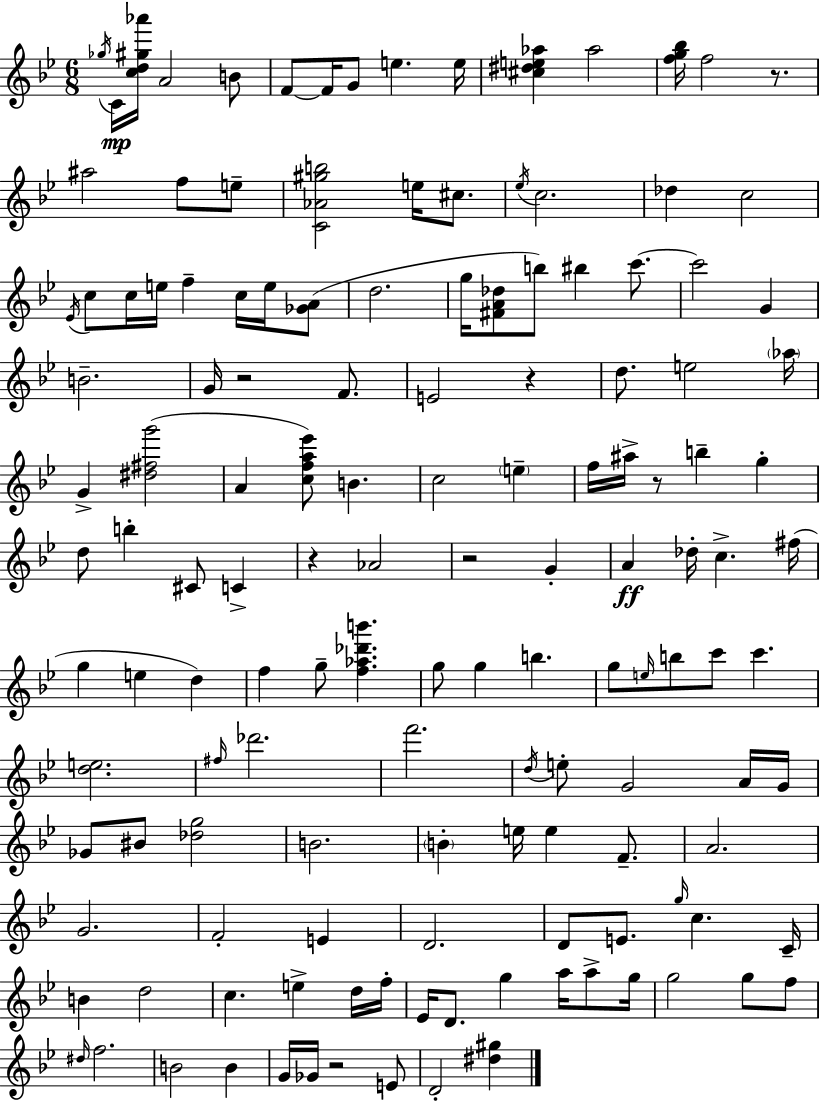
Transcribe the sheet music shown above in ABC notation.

X:1
T:
M:6/8
L:1/8
K:Gm
{/_g/2} !mp!C/2 [cd^g_a']/2 =A4 =B | F- F/2 G =e3 =e/2 | [^c^d=e_a]2 _a4 | [fgb]/2 f4 z3/2 |
^a4 f !tenuto!=e | [C_A^g=b]4 =e/2 ^c3/2 | {/e/2} c6 | _d2 c4 |
{/E/2} c c/2 =e/2 !tenuto!f2 c/2 =e/2 ([_GA] | d6 | g/2 [^FA_d] =b) ^b2 c'3/2- | c'4 G2 |
!tenuto!=B6 | G/2 z4 F3/2 | =E4 z2 | d3/2 =e4 _a/2 |
!accent!G2 ([^d^fg']4 | A2 [cfae']) =B3 | c4 !tenuto!=e2 | f/2 !accent!^a/2 z !tenuto!=b2 .g2 |
d .=b2 ^C !accent!=C2 | z2 _A4 | z4 .G2 | !ff!A2 ._d/2 !accent!c3 (^f/2 |
g2 =e2 d2) | f2 !tenuto!g [f_a_d'=b']3 | g g2 =b3 | g {=e/2} =b c' c'3 |
[d=e]6 | {^f/2} _d'6 | f'6 | {/d/2} .=e G4 A/2 G/2 |
_G ^B [_d=g]4 | =B6 | .=B2 =e/2 =e2 !tenuto!F3/2 | A6 |
G6 | .F4 =E2 | D6 | D =E3/2 {g/2} c3 !tenuto!C/2 |
=B2 d4 | c3 !accent!=e2 d/2 .f/2 | E/2 D3/2 g2 a/2 !accent!a g/2 | g4 g f |
{^d/2} f6 | =B4 =B2 | G/2 _G/2 z4 =E | .D4 [^d^g]2 |]